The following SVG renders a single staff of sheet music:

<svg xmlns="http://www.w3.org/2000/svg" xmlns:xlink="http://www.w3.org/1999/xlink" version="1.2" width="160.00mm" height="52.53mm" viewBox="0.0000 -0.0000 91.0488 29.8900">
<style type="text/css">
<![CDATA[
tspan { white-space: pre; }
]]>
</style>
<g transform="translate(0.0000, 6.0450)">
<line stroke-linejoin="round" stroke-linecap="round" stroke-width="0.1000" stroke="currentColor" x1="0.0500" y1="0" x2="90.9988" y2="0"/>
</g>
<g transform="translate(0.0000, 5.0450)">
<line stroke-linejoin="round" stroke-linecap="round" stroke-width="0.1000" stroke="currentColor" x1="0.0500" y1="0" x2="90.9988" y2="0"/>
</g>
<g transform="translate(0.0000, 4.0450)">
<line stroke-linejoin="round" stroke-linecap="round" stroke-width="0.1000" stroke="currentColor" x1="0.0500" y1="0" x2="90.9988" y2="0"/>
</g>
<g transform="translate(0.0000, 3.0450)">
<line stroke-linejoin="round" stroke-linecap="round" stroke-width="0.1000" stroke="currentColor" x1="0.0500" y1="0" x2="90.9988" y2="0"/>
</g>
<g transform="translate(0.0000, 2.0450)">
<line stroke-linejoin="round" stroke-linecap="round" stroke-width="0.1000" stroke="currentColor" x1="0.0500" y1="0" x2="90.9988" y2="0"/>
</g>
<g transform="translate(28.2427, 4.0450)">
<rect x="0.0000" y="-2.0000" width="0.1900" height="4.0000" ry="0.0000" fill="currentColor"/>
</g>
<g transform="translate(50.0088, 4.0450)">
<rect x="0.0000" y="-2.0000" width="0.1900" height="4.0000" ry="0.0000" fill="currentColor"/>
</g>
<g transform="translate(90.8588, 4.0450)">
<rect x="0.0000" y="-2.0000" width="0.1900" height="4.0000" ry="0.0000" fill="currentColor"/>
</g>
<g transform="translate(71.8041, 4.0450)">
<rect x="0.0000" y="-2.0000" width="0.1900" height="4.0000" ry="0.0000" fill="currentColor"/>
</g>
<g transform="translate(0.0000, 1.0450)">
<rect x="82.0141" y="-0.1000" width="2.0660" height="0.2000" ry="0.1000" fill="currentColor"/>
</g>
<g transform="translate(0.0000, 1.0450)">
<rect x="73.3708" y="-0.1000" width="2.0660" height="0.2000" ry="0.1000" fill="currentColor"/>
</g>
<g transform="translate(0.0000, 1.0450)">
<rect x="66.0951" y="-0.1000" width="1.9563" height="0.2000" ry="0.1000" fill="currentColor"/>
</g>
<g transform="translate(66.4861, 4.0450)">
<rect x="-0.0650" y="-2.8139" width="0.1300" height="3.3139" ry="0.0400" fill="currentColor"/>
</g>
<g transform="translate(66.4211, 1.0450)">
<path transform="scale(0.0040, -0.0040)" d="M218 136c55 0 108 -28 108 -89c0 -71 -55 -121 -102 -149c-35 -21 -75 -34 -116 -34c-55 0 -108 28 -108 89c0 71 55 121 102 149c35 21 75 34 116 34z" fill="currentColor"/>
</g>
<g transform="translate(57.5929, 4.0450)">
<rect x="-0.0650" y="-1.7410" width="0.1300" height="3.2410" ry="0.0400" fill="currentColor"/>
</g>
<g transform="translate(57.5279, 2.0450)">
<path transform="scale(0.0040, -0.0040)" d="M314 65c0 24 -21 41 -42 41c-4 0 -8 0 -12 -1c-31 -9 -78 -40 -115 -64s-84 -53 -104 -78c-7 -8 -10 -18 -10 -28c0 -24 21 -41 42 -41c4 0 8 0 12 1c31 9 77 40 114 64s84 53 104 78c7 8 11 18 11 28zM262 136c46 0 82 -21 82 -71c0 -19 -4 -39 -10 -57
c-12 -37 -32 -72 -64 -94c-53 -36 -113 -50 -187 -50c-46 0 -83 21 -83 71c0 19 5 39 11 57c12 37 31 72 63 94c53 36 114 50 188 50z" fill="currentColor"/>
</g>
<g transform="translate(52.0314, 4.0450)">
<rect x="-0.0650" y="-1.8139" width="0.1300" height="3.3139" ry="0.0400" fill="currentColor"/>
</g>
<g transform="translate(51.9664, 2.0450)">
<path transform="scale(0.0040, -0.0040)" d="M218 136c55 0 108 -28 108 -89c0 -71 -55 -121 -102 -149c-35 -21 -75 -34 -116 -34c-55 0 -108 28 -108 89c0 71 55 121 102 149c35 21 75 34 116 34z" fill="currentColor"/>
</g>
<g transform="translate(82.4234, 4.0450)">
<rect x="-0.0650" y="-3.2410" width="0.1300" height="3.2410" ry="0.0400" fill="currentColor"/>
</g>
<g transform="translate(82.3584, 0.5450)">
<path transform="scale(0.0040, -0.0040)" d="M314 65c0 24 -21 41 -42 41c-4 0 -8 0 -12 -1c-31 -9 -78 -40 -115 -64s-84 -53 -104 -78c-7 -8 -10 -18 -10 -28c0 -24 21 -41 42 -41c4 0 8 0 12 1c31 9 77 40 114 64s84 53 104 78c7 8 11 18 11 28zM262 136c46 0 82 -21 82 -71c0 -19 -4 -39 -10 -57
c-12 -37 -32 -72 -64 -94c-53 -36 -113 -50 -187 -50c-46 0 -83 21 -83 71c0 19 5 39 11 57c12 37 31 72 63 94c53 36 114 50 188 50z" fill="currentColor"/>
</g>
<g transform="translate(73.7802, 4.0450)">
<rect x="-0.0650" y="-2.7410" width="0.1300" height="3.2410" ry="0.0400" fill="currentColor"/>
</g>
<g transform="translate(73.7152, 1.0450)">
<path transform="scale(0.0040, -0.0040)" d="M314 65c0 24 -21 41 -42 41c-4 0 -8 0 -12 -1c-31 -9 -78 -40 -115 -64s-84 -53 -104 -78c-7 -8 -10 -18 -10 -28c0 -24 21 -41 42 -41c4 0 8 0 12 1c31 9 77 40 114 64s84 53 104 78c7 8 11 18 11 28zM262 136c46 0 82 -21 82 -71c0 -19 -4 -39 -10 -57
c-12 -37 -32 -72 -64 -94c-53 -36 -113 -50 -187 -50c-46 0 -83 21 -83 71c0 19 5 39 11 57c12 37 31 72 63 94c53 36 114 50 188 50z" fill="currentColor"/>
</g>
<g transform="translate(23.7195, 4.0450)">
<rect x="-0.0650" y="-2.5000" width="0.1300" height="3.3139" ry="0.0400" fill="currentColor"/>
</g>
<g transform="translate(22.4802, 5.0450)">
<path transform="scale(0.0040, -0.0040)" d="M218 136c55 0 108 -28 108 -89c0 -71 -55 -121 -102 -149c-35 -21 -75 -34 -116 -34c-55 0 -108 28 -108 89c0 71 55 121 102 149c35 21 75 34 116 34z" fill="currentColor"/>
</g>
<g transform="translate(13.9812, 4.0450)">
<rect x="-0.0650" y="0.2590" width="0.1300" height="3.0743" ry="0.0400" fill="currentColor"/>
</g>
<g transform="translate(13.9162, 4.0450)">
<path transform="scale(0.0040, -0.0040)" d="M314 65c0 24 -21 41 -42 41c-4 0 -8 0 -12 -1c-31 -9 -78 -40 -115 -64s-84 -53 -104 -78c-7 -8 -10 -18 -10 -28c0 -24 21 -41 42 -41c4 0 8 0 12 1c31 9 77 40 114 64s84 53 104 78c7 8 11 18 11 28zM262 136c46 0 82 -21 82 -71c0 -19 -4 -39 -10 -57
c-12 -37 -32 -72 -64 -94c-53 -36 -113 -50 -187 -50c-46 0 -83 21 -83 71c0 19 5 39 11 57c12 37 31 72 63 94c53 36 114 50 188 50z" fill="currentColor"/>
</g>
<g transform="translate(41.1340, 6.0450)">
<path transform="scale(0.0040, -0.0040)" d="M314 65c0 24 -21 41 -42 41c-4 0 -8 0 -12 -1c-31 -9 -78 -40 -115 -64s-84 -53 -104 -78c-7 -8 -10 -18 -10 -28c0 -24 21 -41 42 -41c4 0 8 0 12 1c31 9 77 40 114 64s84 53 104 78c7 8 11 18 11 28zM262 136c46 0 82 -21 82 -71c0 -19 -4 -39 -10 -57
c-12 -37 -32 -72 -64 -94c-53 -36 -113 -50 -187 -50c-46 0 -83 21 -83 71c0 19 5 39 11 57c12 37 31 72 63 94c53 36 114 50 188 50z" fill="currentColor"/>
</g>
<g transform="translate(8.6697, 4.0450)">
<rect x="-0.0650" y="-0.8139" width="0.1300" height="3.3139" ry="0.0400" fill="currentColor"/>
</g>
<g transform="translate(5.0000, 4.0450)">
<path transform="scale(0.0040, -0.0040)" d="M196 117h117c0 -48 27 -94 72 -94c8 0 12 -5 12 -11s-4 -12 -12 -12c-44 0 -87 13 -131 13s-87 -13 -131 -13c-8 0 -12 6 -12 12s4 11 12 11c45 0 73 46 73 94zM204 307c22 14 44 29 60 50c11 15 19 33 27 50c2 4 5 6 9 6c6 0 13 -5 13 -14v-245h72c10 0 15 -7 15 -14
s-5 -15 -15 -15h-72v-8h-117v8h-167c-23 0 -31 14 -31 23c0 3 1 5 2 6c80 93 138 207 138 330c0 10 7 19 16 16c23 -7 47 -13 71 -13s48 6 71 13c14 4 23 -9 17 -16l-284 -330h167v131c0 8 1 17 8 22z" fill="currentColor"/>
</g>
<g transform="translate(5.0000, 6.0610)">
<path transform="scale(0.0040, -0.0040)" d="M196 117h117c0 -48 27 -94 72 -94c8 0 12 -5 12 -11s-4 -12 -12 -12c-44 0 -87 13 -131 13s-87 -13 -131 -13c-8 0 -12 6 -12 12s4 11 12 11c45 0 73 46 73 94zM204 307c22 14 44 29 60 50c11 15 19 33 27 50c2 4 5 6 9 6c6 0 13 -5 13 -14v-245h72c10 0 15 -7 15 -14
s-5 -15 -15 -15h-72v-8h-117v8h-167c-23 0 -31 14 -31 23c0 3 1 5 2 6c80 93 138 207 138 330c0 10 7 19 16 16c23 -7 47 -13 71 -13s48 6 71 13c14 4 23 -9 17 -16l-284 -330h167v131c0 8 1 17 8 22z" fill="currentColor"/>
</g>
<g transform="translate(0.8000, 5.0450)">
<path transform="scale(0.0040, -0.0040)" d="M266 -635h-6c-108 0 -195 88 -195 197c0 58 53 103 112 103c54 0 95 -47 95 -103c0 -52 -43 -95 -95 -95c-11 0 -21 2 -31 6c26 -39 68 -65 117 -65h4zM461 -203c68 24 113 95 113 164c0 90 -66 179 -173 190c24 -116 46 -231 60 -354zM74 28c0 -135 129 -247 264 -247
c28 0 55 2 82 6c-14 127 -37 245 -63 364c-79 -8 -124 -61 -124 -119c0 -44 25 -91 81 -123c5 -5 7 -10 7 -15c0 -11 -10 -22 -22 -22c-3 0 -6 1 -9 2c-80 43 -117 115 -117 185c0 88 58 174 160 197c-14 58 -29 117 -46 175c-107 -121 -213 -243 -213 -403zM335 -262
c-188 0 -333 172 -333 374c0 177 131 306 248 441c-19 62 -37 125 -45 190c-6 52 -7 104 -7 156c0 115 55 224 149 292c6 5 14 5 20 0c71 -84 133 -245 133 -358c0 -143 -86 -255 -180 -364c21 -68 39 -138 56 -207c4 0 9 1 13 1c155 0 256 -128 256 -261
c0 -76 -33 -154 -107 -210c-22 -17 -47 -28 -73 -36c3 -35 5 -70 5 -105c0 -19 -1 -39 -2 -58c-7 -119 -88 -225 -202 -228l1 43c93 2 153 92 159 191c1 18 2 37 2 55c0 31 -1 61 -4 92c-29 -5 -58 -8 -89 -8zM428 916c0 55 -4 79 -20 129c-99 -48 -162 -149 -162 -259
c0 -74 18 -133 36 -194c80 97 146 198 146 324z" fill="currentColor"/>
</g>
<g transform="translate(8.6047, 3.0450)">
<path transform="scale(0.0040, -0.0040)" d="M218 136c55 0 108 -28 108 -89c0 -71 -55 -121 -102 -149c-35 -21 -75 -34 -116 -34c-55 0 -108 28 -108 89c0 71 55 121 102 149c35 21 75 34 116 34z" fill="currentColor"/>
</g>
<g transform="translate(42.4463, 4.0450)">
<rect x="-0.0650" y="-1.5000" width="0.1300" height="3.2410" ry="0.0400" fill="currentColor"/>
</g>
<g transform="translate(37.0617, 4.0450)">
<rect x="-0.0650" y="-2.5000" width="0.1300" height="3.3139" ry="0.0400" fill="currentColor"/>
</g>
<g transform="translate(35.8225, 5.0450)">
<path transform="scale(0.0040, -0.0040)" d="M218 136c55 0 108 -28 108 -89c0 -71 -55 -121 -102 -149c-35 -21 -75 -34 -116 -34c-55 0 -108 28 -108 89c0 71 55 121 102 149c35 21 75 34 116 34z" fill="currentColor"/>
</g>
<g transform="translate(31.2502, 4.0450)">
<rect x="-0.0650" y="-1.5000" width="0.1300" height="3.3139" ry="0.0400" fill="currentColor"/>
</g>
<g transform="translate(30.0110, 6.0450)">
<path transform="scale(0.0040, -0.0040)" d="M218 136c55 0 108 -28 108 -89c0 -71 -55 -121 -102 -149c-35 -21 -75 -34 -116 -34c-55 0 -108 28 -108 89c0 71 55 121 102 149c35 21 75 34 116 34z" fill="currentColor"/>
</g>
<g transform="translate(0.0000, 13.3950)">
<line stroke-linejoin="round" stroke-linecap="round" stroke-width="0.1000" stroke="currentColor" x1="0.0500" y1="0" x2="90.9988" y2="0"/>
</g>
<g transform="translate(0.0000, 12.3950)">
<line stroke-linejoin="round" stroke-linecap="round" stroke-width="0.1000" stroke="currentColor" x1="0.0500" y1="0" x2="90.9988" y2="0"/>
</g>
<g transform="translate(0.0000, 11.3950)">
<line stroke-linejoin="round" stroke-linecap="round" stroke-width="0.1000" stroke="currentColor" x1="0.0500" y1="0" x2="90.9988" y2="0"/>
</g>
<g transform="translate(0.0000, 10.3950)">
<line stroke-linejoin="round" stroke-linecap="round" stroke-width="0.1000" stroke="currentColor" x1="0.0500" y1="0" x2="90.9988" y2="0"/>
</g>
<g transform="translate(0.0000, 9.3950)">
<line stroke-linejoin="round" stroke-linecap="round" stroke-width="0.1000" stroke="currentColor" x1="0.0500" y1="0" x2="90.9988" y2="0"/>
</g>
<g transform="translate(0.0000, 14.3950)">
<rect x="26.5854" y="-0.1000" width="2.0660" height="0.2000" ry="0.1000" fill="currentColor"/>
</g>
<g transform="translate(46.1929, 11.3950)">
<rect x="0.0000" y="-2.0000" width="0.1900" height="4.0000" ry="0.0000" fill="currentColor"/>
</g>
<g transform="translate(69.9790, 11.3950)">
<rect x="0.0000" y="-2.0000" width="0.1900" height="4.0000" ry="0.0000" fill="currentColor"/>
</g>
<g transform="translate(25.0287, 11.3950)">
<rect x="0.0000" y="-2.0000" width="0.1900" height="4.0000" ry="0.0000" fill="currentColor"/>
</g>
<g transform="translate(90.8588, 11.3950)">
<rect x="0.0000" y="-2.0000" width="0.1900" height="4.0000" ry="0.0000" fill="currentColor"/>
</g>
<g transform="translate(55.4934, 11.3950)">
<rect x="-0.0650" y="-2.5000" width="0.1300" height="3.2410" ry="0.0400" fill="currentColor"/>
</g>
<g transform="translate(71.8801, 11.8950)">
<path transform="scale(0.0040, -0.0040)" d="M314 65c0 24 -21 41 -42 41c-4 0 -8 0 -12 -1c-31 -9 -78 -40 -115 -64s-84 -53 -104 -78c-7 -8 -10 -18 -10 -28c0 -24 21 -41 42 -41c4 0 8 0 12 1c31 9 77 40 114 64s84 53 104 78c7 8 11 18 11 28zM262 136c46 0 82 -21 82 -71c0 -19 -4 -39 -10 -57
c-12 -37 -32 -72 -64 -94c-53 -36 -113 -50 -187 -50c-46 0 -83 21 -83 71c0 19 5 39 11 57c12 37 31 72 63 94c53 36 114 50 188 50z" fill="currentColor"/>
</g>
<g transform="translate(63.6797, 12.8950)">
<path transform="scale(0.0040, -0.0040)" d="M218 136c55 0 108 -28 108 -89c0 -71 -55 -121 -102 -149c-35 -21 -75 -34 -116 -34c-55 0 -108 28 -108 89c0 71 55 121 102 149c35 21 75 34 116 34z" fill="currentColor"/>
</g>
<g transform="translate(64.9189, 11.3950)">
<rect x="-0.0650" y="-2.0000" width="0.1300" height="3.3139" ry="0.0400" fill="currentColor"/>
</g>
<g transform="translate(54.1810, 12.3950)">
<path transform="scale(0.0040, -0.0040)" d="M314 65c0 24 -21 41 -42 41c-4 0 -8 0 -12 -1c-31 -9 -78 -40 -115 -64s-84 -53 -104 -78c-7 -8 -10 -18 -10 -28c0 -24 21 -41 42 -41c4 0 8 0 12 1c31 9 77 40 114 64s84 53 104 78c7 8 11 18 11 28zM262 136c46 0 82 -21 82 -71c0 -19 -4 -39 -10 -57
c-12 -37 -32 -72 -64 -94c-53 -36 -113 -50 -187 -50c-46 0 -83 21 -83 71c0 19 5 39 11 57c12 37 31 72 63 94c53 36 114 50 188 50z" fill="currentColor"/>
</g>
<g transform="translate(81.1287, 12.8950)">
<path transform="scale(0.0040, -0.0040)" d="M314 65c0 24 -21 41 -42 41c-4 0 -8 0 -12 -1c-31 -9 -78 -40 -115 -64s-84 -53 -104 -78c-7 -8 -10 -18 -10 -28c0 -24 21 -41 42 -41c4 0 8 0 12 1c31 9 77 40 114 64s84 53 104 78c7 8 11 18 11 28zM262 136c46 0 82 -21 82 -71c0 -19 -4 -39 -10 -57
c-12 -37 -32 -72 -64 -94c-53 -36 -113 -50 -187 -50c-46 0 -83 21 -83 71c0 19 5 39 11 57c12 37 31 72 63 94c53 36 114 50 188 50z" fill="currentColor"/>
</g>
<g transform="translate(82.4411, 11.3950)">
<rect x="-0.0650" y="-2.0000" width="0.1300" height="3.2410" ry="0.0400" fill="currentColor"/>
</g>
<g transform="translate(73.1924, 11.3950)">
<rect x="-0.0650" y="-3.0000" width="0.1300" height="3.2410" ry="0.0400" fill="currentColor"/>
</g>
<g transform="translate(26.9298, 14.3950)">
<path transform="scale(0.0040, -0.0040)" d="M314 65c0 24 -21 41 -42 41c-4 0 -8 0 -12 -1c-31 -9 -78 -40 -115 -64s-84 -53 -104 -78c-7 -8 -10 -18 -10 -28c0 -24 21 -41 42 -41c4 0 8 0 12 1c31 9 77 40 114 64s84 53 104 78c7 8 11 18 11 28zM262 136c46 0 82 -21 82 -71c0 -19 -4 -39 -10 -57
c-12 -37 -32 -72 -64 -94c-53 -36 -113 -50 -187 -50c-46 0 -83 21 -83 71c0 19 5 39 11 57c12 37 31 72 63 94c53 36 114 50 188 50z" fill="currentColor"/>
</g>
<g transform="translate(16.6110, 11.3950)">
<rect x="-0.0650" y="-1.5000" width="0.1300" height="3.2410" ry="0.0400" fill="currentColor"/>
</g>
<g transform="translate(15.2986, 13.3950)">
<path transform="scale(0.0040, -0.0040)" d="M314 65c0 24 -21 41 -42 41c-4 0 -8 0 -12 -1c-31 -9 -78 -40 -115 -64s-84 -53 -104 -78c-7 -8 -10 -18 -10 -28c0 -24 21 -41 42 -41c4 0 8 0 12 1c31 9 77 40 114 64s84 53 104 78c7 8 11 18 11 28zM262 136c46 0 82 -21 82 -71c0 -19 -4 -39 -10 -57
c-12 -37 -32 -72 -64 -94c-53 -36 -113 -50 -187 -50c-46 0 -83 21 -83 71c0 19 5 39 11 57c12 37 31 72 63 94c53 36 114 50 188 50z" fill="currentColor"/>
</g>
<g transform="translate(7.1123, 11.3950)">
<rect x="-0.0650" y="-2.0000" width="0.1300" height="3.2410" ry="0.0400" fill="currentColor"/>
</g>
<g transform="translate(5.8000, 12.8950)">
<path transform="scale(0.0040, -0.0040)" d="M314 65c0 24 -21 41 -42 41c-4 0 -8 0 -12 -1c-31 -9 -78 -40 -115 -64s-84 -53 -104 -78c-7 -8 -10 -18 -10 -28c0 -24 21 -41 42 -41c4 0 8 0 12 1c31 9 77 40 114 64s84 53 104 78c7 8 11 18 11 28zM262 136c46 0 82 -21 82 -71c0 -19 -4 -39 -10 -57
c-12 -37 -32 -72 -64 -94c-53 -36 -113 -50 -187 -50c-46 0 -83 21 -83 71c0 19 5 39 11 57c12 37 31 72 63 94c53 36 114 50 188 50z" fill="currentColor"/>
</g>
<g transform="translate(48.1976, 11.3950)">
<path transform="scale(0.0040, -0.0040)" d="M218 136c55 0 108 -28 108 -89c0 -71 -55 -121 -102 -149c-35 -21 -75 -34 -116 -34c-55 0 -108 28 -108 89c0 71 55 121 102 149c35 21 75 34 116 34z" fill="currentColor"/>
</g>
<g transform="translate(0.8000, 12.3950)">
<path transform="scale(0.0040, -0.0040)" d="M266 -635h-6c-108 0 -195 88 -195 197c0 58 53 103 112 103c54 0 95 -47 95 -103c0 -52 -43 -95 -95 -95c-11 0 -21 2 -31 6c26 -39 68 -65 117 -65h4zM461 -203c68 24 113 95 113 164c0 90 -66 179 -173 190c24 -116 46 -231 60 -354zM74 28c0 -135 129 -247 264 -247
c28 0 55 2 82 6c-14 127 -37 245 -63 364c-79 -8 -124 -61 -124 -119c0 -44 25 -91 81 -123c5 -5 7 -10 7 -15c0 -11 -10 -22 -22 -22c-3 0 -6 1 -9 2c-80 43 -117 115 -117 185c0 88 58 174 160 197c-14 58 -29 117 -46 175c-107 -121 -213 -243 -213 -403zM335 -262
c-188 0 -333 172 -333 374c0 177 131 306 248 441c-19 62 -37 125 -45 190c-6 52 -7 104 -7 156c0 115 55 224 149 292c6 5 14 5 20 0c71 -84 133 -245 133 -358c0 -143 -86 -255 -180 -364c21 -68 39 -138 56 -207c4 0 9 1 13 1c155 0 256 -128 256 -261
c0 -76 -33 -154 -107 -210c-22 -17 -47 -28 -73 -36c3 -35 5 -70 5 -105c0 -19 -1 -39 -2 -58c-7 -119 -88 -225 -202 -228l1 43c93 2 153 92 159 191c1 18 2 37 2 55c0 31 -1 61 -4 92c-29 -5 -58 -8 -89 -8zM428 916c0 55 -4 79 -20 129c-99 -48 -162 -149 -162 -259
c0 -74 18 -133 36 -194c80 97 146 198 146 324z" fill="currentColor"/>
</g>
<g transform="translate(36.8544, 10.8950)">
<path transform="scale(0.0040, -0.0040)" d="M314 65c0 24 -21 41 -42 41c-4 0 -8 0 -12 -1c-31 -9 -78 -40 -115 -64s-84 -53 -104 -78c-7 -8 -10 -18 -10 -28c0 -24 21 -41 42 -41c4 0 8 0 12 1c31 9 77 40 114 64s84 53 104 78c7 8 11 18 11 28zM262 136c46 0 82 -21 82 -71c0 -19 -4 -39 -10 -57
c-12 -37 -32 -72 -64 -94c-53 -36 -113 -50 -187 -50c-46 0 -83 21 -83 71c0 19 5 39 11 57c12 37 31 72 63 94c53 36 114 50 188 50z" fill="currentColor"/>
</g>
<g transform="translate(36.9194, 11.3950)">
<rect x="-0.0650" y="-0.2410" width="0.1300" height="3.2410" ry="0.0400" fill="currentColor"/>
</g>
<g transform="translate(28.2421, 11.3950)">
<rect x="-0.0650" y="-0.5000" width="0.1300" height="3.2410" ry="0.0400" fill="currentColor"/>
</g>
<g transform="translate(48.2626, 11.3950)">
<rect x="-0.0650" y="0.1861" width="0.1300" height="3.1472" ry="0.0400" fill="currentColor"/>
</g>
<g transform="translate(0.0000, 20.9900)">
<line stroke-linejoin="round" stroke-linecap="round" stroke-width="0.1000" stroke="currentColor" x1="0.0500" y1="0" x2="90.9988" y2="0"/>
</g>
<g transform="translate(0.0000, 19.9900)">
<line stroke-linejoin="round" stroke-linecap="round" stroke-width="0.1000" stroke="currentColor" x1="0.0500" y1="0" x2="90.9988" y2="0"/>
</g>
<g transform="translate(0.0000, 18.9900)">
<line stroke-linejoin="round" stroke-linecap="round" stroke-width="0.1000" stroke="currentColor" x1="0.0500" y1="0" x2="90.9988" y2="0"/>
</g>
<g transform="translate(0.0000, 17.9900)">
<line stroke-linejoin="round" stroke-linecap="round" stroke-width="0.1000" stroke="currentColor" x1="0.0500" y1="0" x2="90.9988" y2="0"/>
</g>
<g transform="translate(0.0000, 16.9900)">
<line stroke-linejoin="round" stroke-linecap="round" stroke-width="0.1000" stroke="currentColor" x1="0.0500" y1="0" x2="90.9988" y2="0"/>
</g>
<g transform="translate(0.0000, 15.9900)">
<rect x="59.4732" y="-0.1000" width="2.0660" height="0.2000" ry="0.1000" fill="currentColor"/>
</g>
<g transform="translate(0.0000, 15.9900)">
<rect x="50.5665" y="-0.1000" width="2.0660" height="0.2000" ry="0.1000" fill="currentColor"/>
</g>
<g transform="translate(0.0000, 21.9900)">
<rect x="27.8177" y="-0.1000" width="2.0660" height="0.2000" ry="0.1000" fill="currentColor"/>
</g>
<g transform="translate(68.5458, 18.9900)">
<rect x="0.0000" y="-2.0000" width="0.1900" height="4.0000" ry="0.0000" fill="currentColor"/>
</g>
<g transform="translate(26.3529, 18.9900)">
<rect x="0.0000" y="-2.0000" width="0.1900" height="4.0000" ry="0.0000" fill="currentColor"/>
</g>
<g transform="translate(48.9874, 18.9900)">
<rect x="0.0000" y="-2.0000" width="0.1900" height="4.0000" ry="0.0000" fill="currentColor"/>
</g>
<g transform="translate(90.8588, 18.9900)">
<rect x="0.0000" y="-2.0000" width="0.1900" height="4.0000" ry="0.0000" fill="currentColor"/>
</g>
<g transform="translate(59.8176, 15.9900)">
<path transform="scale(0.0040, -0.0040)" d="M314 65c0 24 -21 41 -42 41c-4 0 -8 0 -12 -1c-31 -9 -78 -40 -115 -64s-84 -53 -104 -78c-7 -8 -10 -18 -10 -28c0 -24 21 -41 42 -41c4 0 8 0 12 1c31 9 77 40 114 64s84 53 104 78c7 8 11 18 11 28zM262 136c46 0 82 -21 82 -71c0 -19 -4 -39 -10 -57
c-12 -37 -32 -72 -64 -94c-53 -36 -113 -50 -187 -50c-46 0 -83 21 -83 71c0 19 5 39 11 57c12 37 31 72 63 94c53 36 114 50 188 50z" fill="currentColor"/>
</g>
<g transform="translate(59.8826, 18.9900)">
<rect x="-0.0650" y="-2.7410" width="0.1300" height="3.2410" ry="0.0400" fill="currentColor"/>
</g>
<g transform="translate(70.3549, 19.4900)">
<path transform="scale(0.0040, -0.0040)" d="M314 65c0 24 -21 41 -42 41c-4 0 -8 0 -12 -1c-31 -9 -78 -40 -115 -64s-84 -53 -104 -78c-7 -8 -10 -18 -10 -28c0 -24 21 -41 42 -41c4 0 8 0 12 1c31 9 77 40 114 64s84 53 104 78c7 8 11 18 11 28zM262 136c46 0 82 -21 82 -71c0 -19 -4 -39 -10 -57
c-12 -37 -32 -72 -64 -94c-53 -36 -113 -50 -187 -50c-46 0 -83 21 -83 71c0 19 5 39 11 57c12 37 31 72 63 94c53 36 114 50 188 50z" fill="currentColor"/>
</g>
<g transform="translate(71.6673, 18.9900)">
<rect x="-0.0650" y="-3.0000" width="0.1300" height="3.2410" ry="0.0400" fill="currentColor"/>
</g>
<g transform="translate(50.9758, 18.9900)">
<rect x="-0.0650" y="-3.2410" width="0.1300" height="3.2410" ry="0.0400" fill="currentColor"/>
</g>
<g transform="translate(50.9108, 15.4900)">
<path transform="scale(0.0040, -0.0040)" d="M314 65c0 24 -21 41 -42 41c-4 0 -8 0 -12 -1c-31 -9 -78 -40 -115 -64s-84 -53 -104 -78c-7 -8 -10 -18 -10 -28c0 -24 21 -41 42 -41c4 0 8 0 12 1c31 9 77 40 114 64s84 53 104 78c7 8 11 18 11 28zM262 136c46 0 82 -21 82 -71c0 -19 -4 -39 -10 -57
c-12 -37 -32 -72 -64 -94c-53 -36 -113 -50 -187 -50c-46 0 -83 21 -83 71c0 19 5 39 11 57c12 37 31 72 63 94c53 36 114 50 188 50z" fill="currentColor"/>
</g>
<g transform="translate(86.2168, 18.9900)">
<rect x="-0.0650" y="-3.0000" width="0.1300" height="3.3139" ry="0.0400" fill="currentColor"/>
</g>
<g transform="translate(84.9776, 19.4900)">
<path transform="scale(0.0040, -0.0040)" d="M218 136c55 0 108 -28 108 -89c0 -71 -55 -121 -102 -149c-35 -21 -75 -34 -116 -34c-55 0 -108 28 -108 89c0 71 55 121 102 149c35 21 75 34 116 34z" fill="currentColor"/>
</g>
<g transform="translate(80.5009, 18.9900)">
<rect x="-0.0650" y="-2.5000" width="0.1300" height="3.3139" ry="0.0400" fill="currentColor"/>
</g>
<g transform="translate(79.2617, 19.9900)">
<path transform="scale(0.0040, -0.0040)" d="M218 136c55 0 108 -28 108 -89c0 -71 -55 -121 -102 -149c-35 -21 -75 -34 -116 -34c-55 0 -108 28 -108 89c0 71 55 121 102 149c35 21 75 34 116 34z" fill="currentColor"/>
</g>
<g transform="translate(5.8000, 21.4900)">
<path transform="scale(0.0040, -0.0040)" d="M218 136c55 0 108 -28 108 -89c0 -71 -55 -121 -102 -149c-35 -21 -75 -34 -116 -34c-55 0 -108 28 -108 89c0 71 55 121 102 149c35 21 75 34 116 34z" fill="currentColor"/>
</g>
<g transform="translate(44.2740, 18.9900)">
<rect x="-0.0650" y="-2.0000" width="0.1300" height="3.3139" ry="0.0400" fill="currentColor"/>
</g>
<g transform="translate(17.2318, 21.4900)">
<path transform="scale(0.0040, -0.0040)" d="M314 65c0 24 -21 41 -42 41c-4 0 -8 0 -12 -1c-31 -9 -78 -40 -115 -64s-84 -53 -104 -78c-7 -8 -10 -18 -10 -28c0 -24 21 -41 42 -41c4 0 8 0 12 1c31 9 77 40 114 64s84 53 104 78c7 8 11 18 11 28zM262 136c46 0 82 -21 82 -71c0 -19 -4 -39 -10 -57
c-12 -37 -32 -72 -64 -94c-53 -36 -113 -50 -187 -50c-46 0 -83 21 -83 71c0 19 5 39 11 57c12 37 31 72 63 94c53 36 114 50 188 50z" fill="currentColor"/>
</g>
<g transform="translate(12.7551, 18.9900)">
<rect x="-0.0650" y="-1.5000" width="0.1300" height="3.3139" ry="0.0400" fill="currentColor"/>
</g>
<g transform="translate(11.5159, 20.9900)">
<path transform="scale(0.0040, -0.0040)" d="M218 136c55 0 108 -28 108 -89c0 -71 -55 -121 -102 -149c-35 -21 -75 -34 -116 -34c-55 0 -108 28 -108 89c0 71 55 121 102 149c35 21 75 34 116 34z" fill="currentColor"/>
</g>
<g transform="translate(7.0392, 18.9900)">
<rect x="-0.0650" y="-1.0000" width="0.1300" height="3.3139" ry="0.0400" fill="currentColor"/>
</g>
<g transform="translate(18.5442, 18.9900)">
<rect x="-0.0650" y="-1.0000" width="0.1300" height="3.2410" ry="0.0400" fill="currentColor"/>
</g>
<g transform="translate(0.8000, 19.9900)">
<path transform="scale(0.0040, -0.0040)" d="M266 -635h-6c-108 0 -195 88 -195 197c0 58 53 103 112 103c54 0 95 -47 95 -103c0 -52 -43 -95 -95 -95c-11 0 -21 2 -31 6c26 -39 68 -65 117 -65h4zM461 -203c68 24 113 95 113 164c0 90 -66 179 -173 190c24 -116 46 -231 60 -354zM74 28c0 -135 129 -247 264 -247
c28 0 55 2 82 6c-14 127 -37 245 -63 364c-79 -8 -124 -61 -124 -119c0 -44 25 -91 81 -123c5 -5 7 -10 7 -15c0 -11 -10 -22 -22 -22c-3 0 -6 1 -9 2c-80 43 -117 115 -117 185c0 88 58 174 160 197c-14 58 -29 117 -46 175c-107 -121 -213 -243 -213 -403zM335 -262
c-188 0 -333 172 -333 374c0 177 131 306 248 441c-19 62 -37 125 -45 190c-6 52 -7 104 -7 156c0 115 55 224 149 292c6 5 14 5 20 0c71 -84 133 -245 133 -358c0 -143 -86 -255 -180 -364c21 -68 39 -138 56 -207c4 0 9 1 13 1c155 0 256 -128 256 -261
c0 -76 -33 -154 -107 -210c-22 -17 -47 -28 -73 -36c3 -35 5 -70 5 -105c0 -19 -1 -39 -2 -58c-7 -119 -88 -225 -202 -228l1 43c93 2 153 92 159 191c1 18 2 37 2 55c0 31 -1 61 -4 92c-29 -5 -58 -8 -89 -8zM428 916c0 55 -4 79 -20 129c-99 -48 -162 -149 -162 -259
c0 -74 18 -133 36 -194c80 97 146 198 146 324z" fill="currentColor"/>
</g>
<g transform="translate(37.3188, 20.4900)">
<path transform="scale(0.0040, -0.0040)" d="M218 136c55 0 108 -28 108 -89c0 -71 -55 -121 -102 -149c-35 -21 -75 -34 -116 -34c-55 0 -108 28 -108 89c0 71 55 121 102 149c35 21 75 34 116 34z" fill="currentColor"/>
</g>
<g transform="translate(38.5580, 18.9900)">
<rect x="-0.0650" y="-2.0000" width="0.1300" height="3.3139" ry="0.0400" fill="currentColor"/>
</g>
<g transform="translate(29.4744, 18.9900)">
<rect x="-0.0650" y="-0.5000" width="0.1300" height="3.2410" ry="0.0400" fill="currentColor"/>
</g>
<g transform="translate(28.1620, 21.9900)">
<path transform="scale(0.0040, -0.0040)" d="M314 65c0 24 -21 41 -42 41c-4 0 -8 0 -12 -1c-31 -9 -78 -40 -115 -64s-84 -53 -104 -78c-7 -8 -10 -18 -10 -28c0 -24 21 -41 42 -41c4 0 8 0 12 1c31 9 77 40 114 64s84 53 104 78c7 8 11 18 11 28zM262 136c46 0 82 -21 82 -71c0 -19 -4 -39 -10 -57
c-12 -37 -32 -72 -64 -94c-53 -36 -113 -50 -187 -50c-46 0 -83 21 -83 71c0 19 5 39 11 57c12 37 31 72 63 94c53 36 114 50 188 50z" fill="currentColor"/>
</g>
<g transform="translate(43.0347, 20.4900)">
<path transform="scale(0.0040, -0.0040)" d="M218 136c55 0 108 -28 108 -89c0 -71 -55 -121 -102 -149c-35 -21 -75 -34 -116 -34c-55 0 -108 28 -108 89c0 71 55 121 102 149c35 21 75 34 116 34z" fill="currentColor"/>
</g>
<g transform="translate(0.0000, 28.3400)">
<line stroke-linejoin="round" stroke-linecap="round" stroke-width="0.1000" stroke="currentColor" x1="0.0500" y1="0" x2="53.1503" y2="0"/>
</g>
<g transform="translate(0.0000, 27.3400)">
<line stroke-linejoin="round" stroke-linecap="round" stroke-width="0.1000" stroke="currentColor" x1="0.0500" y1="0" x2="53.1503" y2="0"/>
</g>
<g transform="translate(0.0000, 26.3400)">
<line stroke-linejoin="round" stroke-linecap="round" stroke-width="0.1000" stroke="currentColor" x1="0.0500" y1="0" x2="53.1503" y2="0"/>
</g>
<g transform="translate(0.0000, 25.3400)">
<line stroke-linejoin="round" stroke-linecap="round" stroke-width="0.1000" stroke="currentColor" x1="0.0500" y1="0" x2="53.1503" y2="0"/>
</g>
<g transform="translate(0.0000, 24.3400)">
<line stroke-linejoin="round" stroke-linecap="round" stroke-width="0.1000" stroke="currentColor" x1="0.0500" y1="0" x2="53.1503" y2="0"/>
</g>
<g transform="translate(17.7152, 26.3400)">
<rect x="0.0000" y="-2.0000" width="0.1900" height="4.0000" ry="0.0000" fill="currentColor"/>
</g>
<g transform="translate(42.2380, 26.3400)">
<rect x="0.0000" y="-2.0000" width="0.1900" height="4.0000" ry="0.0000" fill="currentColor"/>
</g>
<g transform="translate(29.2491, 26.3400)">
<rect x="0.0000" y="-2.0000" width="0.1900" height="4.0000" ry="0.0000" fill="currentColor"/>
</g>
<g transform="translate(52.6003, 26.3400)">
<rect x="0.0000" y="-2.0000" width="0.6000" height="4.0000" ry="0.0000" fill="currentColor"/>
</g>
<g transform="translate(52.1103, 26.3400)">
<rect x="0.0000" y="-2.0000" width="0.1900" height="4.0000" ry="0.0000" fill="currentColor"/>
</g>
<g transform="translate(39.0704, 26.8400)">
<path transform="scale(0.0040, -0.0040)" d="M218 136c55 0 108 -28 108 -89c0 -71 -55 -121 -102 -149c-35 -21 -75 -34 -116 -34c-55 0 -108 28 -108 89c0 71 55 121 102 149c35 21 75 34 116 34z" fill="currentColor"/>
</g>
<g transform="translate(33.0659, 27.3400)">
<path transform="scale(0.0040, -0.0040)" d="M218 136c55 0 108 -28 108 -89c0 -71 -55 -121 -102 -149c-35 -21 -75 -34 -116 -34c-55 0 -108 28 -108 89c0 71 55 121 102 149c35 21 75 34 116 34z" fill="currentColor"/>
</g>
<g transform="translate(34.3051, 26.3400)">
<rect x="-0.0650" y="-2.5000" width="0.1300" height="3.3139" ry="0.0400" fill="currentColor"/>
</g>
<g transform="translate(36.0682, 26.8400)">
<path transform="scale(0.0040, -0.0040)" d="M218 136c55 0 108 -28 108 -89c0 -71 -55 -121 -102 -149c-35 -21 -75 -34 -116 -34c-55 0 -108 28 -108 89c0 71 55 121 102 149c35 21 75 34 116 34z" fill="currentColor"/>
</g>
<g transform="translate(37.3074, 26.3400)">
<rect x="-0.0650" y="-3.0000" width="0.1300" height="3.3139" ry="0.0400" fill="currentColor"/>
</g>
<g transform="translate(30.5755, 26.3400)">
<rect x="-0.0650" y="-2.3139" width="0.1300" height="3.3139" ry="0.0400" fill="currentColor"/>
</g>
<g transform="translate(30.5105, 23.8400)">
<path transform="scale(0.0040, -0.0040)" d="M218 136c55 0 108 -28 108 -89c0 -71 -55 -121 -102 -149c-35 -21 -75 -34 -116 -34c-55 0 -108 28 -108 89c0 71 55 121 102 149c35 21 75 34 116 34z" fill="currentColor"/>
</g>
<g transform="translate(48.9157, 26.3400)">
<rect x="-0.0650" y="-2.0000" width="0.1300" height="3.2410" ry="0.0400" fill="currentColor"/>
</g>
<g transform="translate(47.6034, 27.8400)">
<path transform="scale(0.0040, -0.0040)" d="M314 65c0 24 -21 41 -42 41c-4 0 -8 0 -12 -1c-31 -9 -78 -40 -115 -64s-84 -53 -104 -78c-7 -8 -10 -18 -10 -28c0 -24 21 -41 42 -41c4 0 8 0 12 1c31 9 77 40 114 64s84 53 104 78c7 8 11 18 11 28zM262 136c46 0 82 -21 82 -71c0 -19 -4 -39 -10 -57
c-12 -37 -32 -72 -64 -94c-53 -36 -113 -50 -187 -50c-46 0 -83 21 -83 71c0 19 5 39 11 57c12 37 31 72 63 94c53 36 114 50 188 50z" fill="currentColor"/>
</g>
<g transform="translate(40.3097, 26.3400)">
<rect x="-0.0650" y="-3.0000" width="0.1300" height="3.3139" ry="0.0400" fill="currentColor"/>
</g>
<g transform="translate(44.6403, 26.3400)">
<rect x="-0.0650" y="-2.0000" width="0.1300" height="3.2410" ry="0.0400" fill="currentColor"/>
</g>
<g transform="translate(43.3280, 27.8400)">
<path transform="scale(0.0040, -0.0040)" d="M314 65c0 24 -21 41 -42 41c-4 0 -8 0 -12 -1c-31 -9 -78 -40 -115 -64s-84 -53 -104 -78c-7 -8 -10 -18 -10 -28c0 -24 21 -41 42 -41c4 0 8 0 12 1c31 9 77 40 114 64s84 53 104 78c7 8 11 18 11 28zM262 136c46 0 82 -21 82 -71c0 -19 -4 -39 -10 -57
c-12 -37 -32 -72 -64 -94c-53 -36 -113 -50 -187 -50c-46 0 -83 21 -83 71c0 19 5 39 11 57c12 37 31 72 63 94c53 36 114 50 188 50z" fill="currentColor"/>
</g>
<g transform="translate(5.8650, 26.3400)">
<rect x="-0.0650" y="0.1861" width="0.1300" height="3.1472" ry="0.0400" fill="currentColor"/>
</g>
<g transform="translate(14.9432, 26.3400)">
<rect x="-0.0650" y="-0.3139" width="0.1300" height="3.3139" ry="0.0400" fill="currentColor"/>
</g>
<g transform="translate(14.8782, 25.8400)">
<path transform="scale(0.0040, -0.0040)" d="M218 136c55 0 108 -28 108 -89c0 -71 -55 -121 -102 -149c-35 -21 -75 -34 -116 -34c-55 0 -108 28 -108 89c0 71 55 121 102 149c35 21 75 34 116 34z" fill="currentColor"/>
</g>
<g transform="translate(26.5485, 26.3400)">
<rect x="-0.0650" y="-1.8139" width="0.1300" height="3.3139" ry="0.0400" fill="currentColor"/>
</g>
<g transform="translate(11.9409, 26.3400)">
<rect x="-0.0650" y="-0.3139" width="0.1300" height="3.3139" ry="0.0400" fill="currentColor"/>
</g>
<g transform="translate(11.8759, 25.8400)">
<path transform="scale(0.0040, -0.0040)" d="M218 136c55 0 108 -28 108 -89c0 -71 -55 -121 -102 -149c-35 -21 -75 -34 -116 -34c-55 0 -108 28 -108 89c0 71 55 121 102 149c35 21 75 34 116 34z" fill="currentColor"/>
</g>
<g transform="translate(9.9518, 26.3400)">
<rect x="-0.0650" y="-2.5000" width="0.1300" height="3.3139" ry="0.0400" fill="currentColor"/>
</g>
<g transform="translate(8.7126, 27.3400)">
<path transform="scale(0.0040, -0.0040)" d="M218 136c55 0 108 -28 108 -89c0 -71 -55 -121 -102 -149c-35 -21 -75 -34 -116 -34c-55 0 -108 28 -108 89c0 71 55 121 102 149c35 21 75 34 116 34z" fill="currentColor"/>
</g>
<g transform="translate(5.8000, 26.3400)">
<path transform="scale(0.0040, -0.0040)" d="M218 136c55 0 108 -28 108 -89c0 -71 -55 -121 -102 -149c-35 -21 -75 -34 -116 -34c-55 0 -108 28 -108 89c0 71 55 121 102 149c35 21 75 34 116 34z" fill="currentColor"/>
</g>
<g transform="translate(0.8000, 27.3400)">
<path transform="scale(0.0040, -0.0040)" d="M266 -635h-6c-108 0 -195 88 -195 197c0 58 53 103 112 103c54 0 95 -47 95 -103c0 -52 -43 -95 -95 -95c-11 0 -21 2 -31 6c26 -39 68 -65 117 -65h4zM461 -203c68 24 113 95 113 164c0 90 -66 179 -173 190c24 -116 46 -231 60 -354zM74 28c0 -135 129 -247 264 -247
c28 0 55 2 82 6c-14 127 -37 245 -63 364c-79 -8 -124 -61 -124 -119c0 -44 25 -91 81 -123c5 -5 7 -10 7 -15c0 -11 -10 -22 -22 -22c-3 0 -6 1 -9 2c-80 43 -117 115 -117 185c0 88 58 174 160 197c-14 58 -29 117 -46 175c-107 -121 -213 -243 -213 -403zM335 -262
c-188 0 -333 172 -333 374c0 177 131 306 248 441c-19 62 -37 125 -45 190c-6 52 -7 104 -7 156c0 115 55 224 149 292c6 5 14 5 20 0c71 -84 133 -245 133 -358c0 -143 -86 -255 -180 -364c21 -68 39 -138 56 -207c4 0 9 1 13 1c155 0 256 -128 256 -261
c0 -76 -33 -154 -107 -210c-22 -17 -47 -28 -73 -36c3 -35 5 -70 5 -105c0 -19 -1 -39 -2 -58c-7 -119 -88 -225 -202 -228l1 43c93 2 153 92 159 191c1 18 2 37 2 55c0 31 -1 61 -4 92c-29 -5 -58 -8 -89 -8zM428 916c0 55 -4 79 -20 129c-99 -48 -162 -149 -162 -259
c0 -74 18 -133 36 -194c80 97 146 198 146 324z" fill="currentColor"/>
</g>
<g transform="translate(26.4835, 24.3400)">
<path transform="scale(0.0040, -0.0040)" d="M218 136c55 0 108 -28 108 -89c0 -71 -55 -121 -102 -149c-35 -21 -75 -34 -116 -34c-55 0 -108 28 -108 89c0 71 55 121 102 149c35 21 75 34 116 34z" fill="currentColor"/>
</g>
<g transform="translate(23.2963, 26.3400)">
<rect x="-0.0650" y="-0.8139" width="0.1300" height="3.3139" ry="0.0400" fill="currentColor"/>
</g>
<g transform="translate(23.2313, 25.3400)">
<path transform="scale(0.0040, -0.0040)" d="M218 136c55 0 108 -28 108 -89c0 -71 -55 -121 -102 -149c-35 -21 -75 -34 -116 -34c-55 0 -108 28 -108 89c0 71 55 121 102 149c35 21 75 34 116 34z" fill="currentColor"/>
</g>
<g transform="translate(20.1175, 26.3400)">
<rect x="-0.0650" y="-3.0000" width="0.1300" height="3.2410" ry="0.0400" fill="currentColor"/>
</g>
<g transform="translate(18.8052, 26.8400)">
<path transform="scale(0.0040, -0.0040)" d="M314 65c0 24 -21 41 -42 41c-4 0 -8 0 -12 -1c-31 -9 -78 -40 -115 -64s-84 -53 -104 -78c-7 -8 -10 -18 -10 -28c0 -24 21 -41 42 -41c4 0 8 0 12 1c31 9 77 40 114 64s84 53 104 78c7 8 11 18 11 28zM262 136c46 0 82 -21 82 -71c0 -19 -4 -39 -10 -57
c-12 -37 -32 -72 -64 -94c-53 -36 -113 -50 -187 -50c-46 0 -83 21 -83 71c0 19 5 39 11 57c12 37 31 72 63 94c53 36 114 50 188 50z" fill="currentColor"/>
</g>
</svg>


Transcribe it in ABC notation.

X:1
T:
M:4/4
L:1/8
K:C
d2 B4 G2 | E2 G2 E4 | f2 f4 a2 | a4 b4 |
F4 E4 | C4 c4 | B2 G4 F2 | A4 F4 |
D2 E2 D4 | C4 F2 F2 | b4 a4 | A4 G2 A2 |
B2 G2 c2 c2 | A4 d2 f2 | g2 G2 A2 A2 | F4 F4 |]